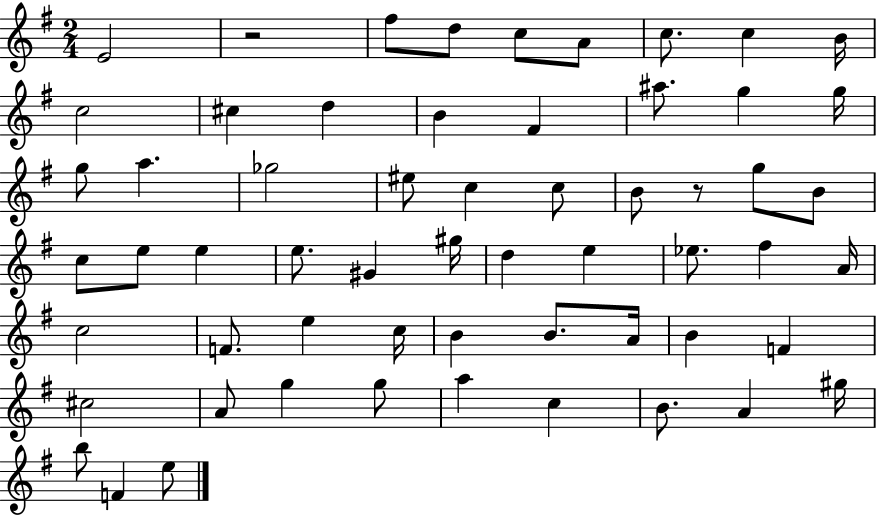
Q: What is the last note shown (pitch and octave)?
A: E5